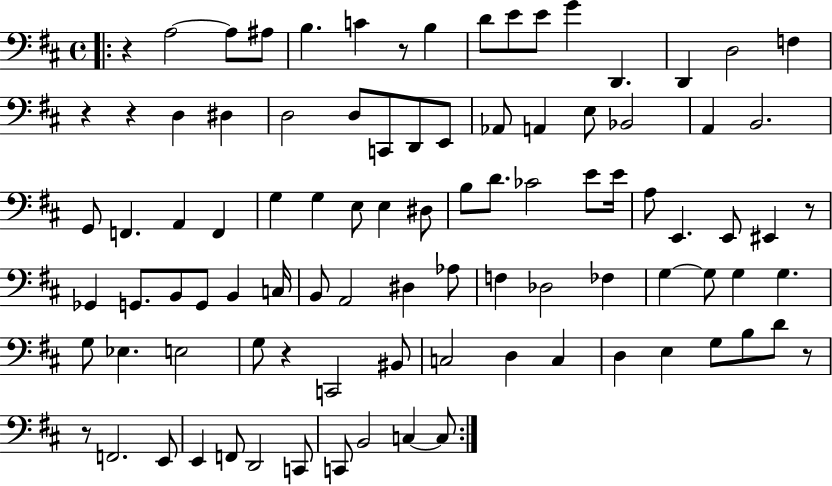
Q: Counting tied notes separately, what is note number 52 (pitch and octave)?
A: B2